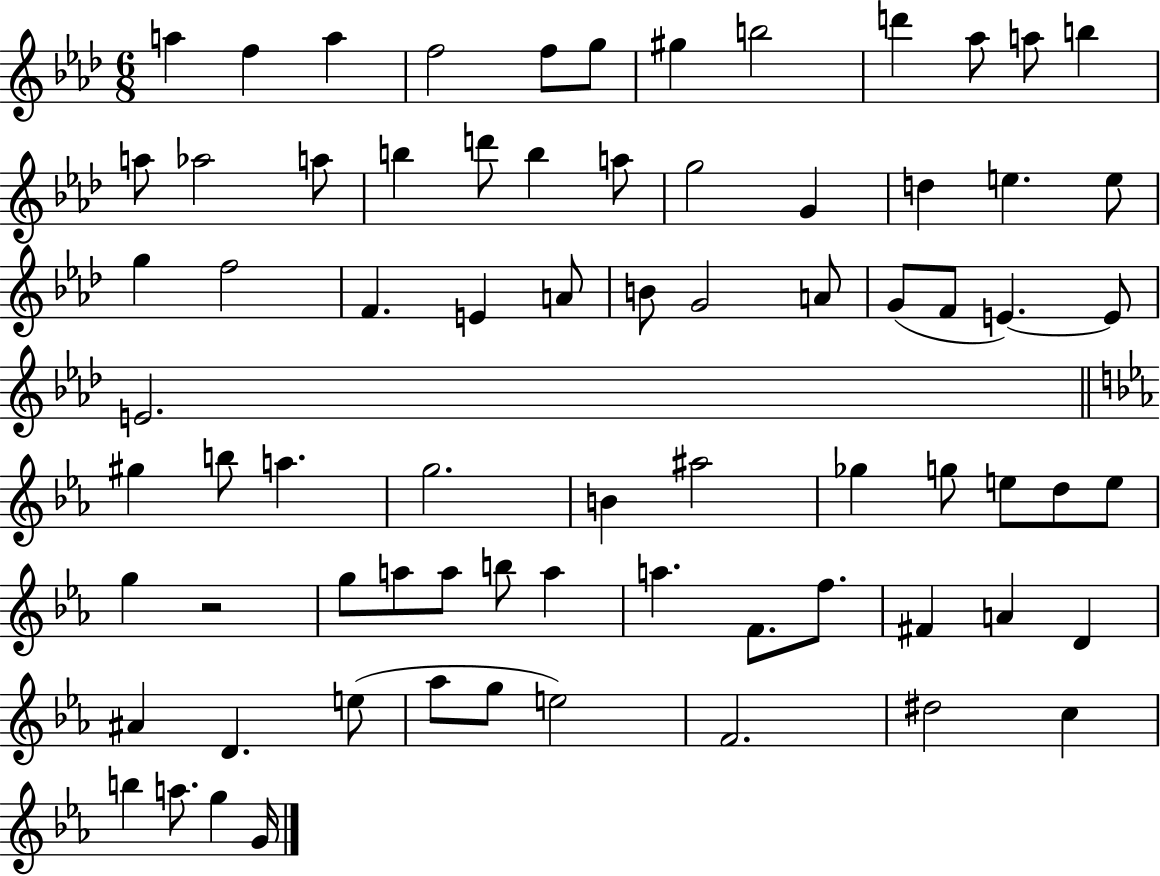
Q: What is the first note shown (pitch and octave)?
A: A5